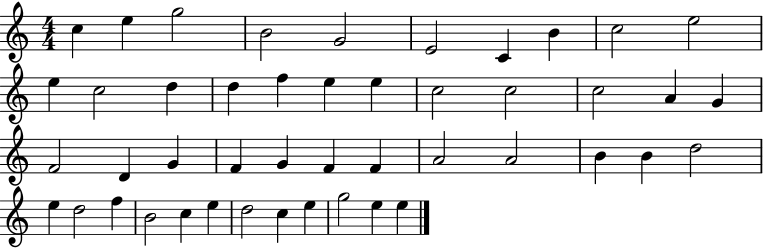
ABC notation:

X:1
T:
M:4/4
L:1/8
K:C
c2 e2 g4 | B4 G4 | E4 C2 B2 | c4 e4 |
e2 c4 d2 | d2 f2 e2 e2 | c4 c4 | c4 A2 G2 |
F4 D2 G2 | F2 G2 F2 F2 | A4 A4 | B2 B2 d4 |
e2 d4 f2 | B4 c2 e2 | d4 c2 e2 | g4 e2 e2 |]